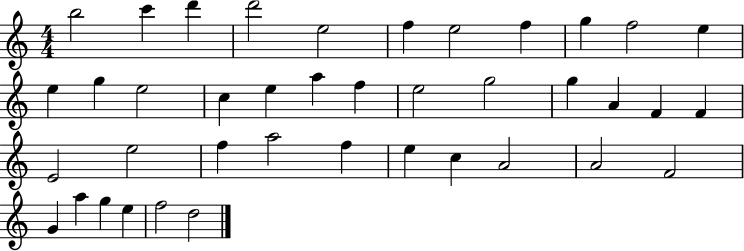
X:1
T:
M:4/4
L:1/8
K:C
b4 c'2 d'2 | d'4 e4 | f2 e4 f2 | g2 f4 e2 |
e2 g2 e4 | c2 e2 a2 f2 | e4 g4 | g2 A2 F2 F2 |
E4 e4 | f2 a4 f2 | e2 c2 A4 | A4 F4 |
G2 a2 g2 e2 | f4 d4 |]